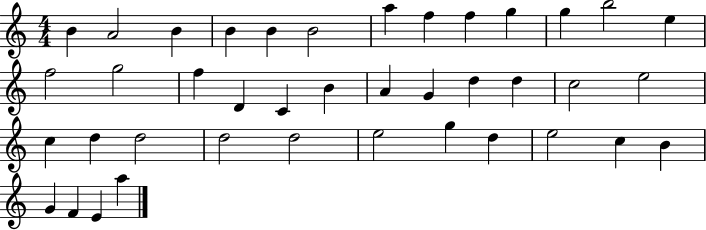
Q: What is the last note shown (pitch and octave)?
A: A5